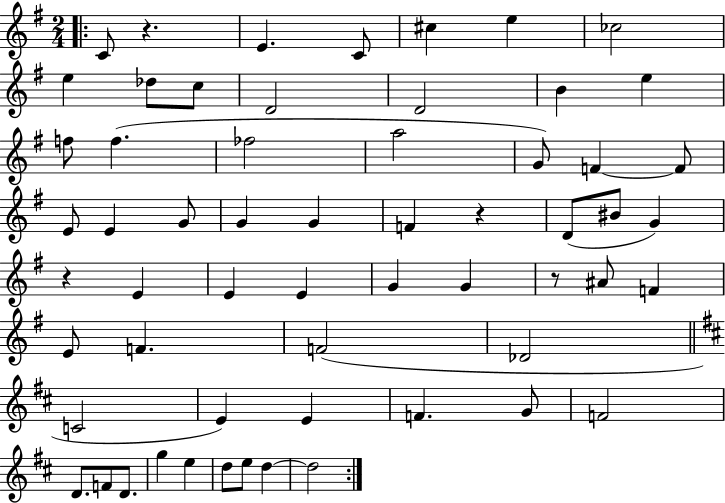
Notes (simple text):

C4/e R/q. E4/q. C4/e C#5/q E5/q Cb5/h E5/q Db5/e C5/e D4/h D4/h B4/q E5/q F5/e F5/q. Fb5/h A5/h G4/e F4/q F4/e E4/e E4/q G4/e G4/q G4/q F4/q R/q D4/e B#4/e G4/q R/q E4/q E4/q E4/q G4/q G4/q R/e A#4/e F4/q E4/e F4/q. F4/h Db4/h C4/h E4/q E4/q F4/q. G4/e F4/h D4/e. F4/e D4/e. G5/q E5/q D5/e E5/e D5/q D5/h